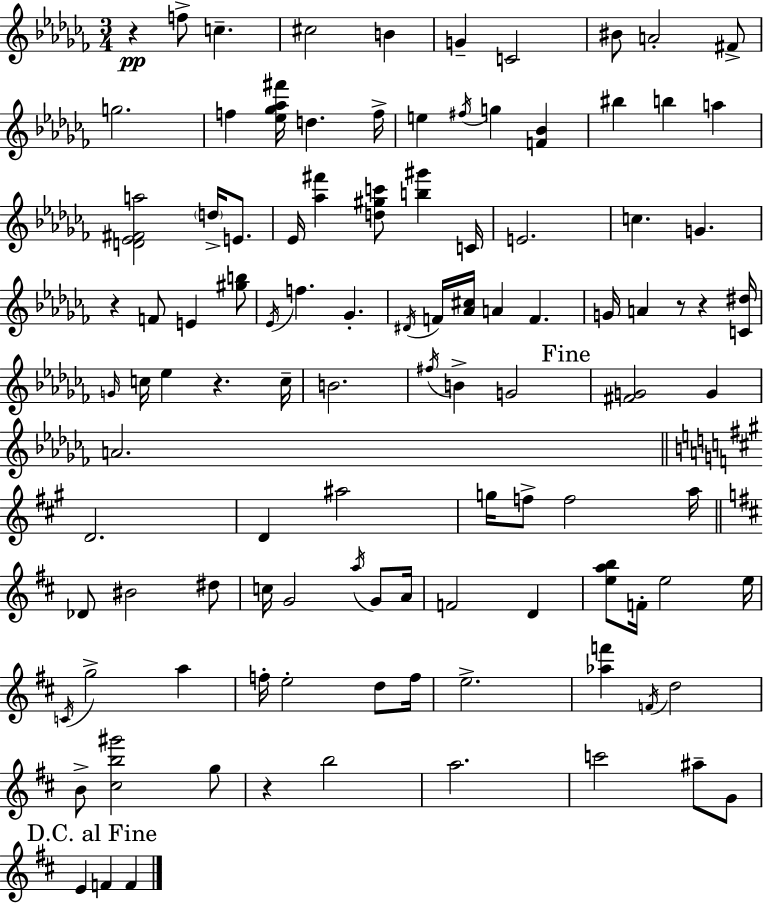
R/q F5/e C5/q. C#5/h B4/q G4/q C4/h B#4/e A4/h F#4/e G5/h. F5/q [Eb5,Gb5,Ab5,F#6]/s D5/q. F5/s E5/q {F#5/s} G5/q [F4,Bb4]/q B#5/q B5/q A5/q [D4,Eb4,F#4,A5]/h D5/s E4/e. Eb4/s [Ab5,F#6]/q [D5,G#5,C6]/e [B5,G#6]/q C4/s E4/h. C5/q. G4/q. R/q F4/e E4/q [G#5,B5]/e {Eb4/s} F5/q. Gb4/q. {D#4/s} F4/s [Ab4,C#5]/s A4/q F4/q. G4/s A4/q R/e R/q [C4,D#5]/s {G4/s} C5/s Eb5/q R/q. C5/s B4/h. {F#5/s} B4/q G4/h [F#4,G4]/h G4/q A4/h. D4/h. D4/q A#5/h G5/s F5/e F5/h A5/s Db4/e B#4/h D#5/e C5/s G4/h {A5/s} G4/e A4/s F4/h D4/q [E5,A5,B5]/e F4/s E5/h E5/s {C4/s} G5/h A5/q F5/s E5/h D5/e F5/s E5/h. [Ab5,F6]/q {F4/s} D5/h B4/e [C#5,B5,G#6]/h G5/e R/q B5/h A5/h. C6/h A#5/e G4/e E4/q F4/q F4/q